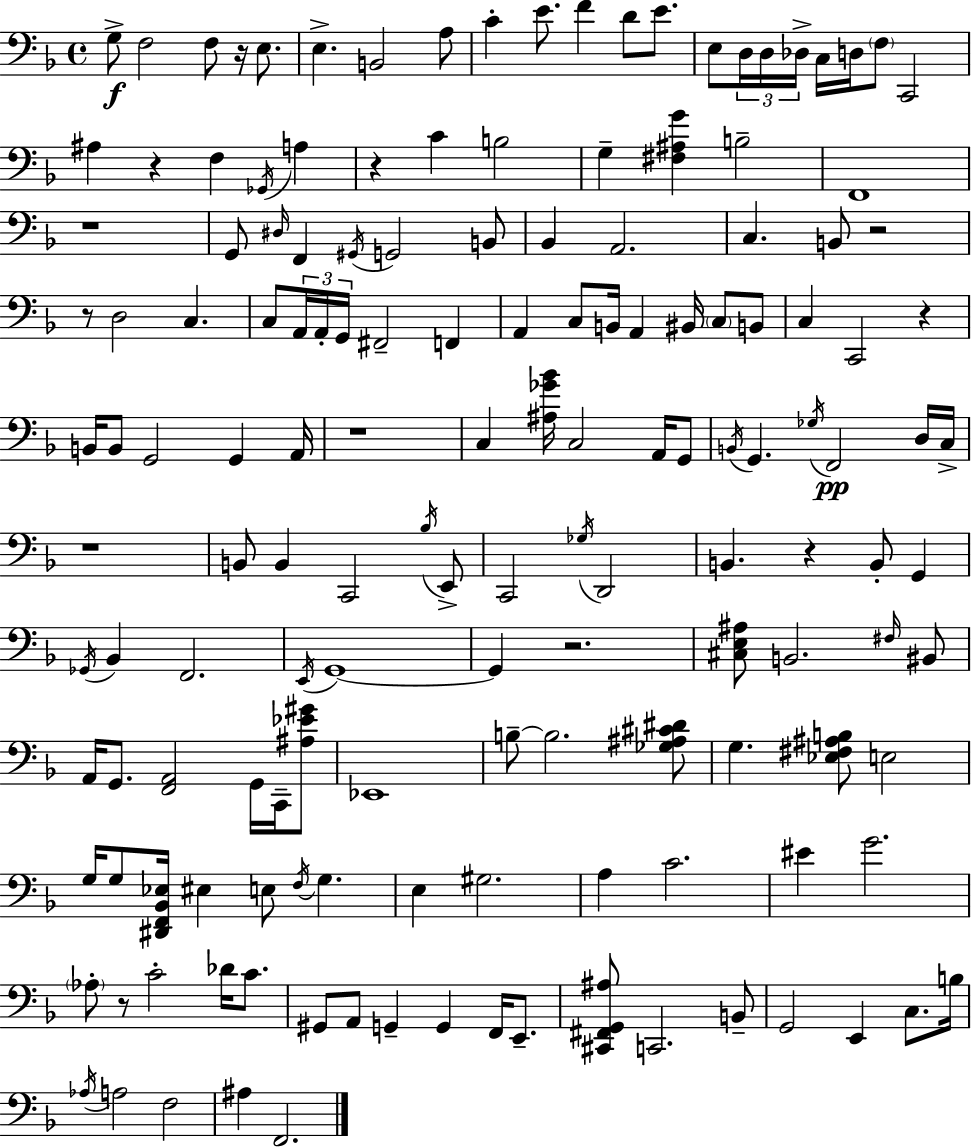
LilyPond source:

{
  \clef bass
  \time 4/4
  \defaultTimeSignature
  \key f \major
  g8->\f f2 f8 r16 e8. | e4.-> b,2 a8 | c'4-. e'8. f'4 d'8 e'8. | e8 \tuplet 3/2 { d16 d16 des16-> } c16 d16 \parenthesize f8 c,2 | \break ais4 r4 f4 \acciaccatura { ges,16 } a4 | r4 c'4 b2 | g4-- <fis ais g'>4 b2-- | f,1 | \break r1 | g,8 \grace { dis16 } f,4 \acciaccatura { gis,16 } g,2 b,8 | bes,4 a,2. | c4. b,8 r2 | \break r8 d2 c4. | c8 \tuplet 3/2 { a,16 a,16-. g,16 } fis,2-- f,4 | a,4 c8 b,16 a,4 bis,16 \parenthesize c8 b,8 | c4 c,2 r4 | \break b,16 b,8 g,2 g,4 a,16 | r1 | c4 <ais ges' bes'>16 c2 a,16 g,8 | \acciaccatura { b,16 } g,4. \acciaccatura { ges16 }\pp f,2 d16 c16-> | \break r1 | b,8 b,4 c,2 \acciaccatura { bes16 } e,8-> | c,2 \acciaccatura { ges16 } d,2 | b,4. r4 b,8-. g,4 | \break \acciaccatura { ges,16 } bes,4 f,2. | \acciaccatura { e,16 } g,1~ | g,4 r2. | <cis e ais>8 b,2. \grace { fis16 } bis,8 | \break a,16 g,8. <f, a,>2 g,16 c,16-- <ais ees' gis'>8 | ees,1 | b8--~ b2. <ges ais cis' dis'>8 | g4. <ees fis ais b>8 e2 | \break g16 g8 <dis, f, bes, ees>16 eis4 e8 \acciaccatura { f16 } g4. | e4 gis2. | a4 c'2. | eis'4 g'2. | \break \parenthesize aes8-. r8 c'2-. des'16 c'8. | gis,8 a,8 g,4-- g,4 f,16 e,8.-- | <cis, fis, g, ais>8 c,2. b,8-- | g,2 e,4 c8. b16 | \break \acciaccatura { aes16 } a2 f2 | ais4 f,2. | \bar "|."
}